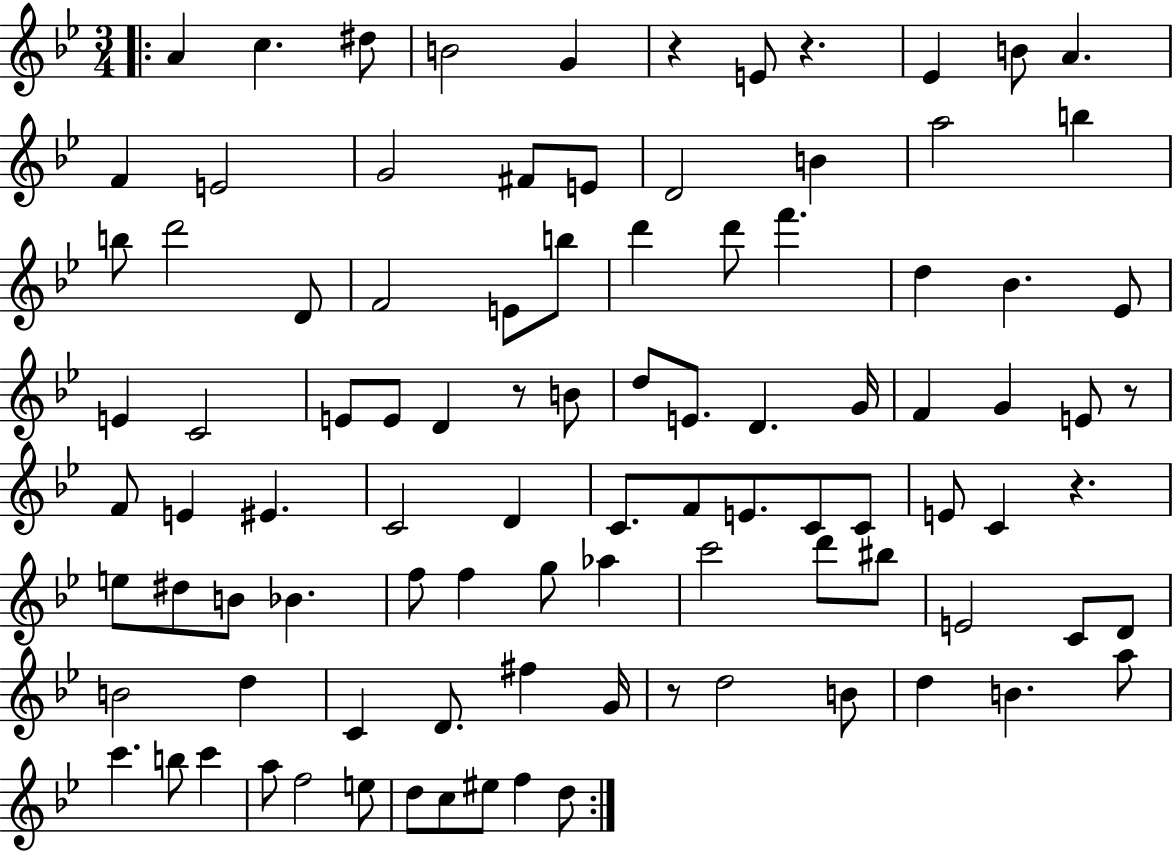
A4/q C5/q. D#5/e B4/h G4/q R/q E4/e R/q. Eb4/q B4/e A4/q. F4/q E4/h G4/h F#4/e E4/e D4/h B4/q A5/h B5/q B5/e D6/h D4/e F4/h E4/e B5/e D6/q D6/e F6/q. D5/q Bb4/q. Eb4/e E4/q C4/h E4/e E4/e D4/q R/e B4/e D5/e E4/e. D4/q. G4/s F4/q G4/q E4/e R/e F4/e E4/q E#4/q. C4/h D4/q C4/e. F4/e E4/e. C4/e C4/e E4/e C4/q R/q. E5/e D#5/e B4/e Bb4/q. F5/e F5/q G5/e Ab5/q C6/h D6/e B#5/e E4/h C4/e D4/e B4/h D5/q C4/q D4/e. F#5/q G4/s R/e D5/h B4/e D5/q B4/q. A5/e C6/q. B5/e C6/q A5/e F5/h E5/e D5/e C5/e E#5/e F5/q D5/e